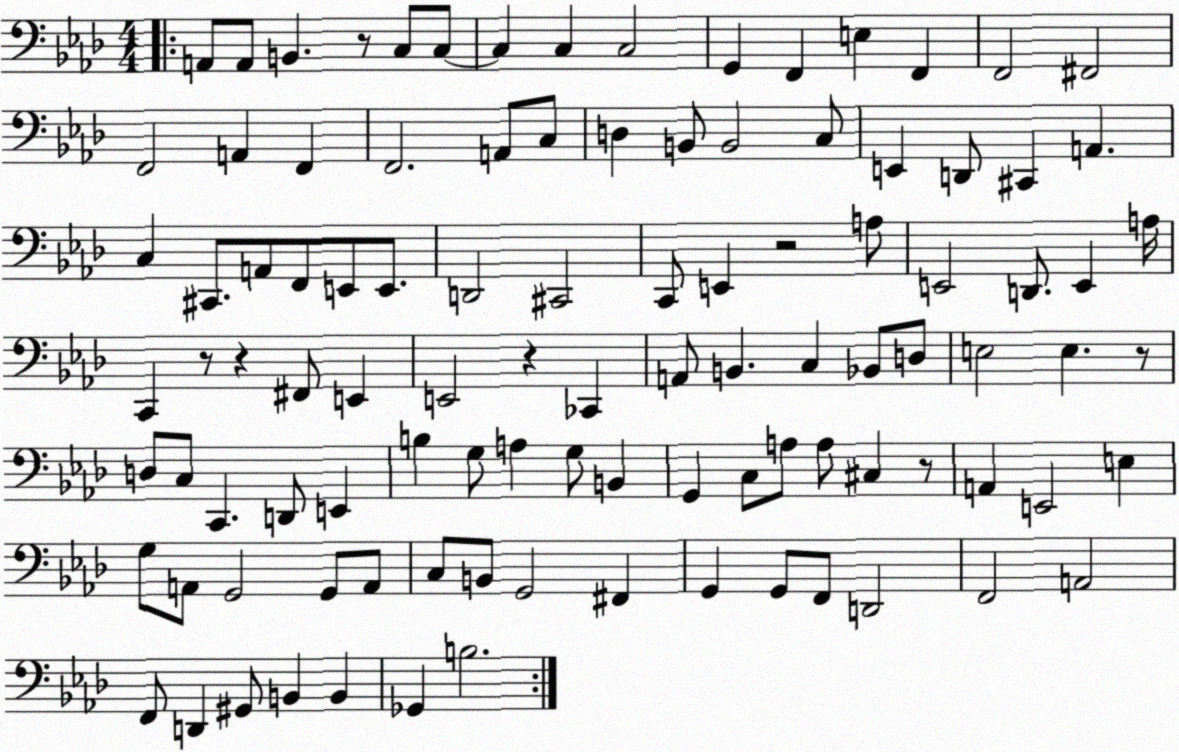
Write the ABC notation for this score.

X:1
T:
M:4/4
L:1/8
K:Ab clef=bass
|: =A,, =A,, =B,,3 z C, C,- | C,2 C,2 C,4 | G,,2 F,,2 =E,2 F,,2 | F,,4 ^F,,4 |
F,,4 =A,,2 F,,2 | F,,6 =A,, C, | =D,2 =B,, =B,,4 C, | =E,,2 =D,, ^C,,2 =A,,3 |
C,2 ^C,,3/2 =A,, F,, =E,, =E,,3/2 | =D,,4 ^C,,4 | C,, =E,,2 z4 =A, | =E,,4 =D,,3/2 =E,,2 =A,/2 |
C,,2 z z2 ^F,, =E,,2 | =E,,4 z2 _C,,2 | =A,, =B,,3 C,2 _B,, =D, | =E,4 =E,3 z |
=D, C, C,,3 =D,, =E,,2 | =B,2 G, =A,2 G, =B,,2 | G,,2 C, =A, =A, ^C,2 z | =A,,2 =E,,4 =E,2 |
G, =A,, G,,4 G,, =A,, | C, =B,, G,,4 ^F,,2 | G,,2 G,, F,, =D,,4 | F,,4 =A,,4 |
F,, =D,,2 ^G,, =B,,2 =B,,2 | _G,,2 =B,6 :|